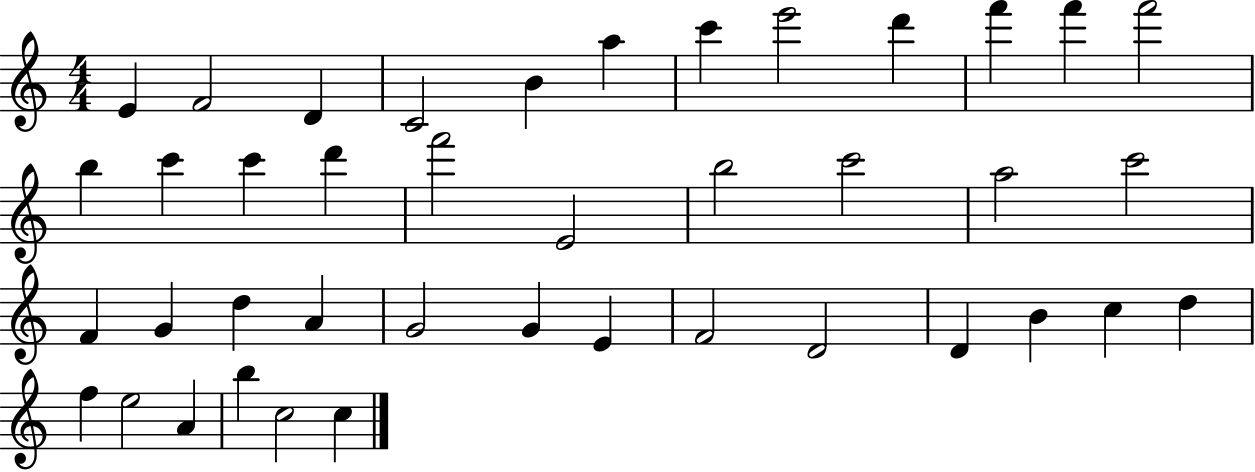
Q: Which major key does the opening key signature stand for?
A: C major